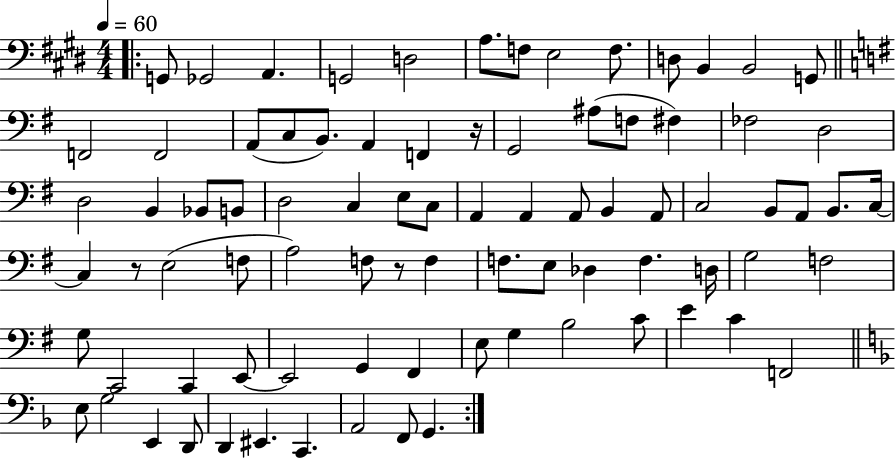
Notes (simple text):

G2/e Gb2/h A2/q. G2/h D3/h A3/e. F3/e E3/h F3/e. D3/e B2/q B2/h G2/e F2/h F2/h A2/e C3/e B2/e. A2/q F2/q R/s G2/h A#3/e F3/e F#3/q Fb3/h D3/h D3/h B2/q Bb2/e B2/e D3/h C3/q E3/e C3/e A2/q A2/q A2/e B2/q A2/e C3/h B2/e A2/e B2/e. C3/s C3/q R/e E3/h F3/e A3/h F3/e R/e F3/q F3/e. E3/e Db3/q F3/q. D3/s G3/h F3/h G3/e C2/h C2/q E2/e E2/h G2/q F#2/q E3/e G3/q B3/h C4/e E4/q C4/q F2/h E3/e G3/h E2/q D2/e D2/q E#2/q. C2/q. A2/h F2/e G2/q.